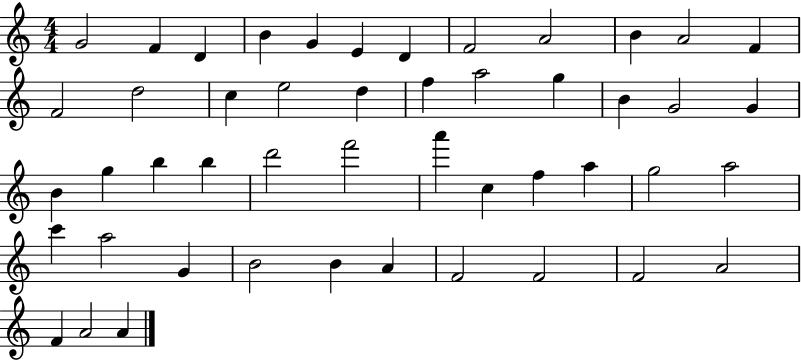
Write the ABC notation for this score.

X:1
T:
M:4/4
L:1/8
K:C
G4 F2 D2 | B2 G2 E2 D2 | F4 A4 | B2 A4 F2 |
F4 d4 | c2 e4 d2 | f2 a4 g2 | B2 G4 G2 |
B2 g2 b2 b2 | d'4 f'4 | a'2 c2 f2 a2 | g4 a4 |
c'2 a4 G2 | B4 B2 A2 | F4 F4 | F4 A4 |
F2 A4 A2 |]